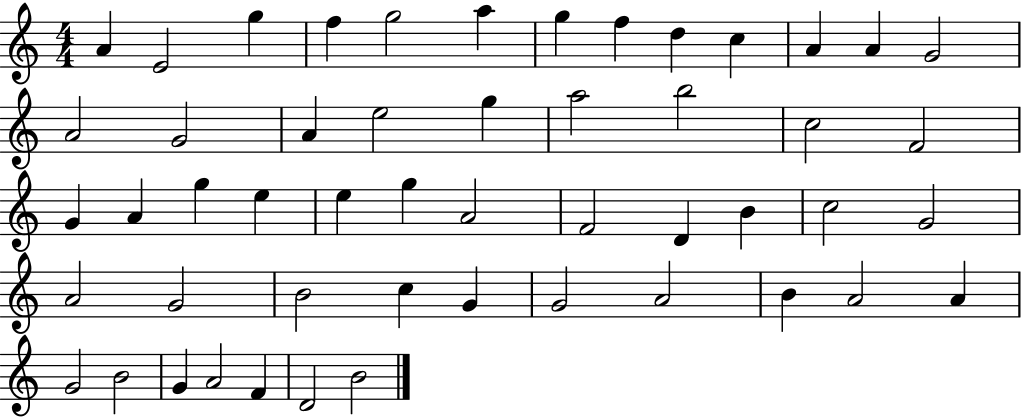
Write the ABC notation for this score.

X:1
T:
M:4/4
L:1/8
K:C
A2 E4 g2 | f2 g4 a2 | g2 f2 d2 c2 | A2 A2 G4 |
A4 G4 | A2 e4 g2 | a4 b4 | c4 F4 |
G2 A2 g2 e2 | e2 g2 A4 | F4 D2 B2 | c4 G4 |
A4 G4 | B4 c2 G2 | G4 A4 | B2 A4 A2 |
G4 B4 | G2 A4 F2 | D4 B4 |]